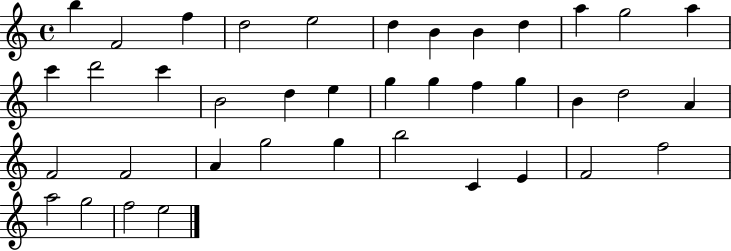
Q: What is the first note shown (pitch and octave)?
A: B5